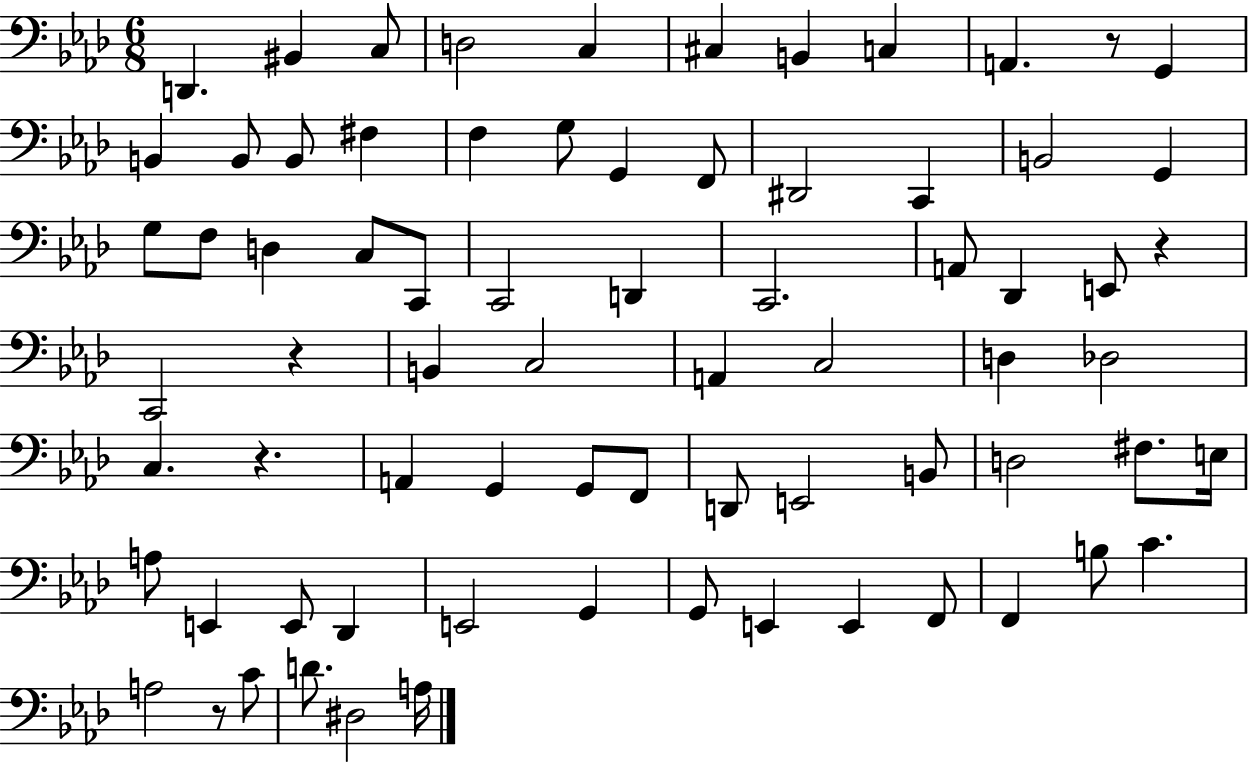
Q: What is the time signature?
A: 6/8